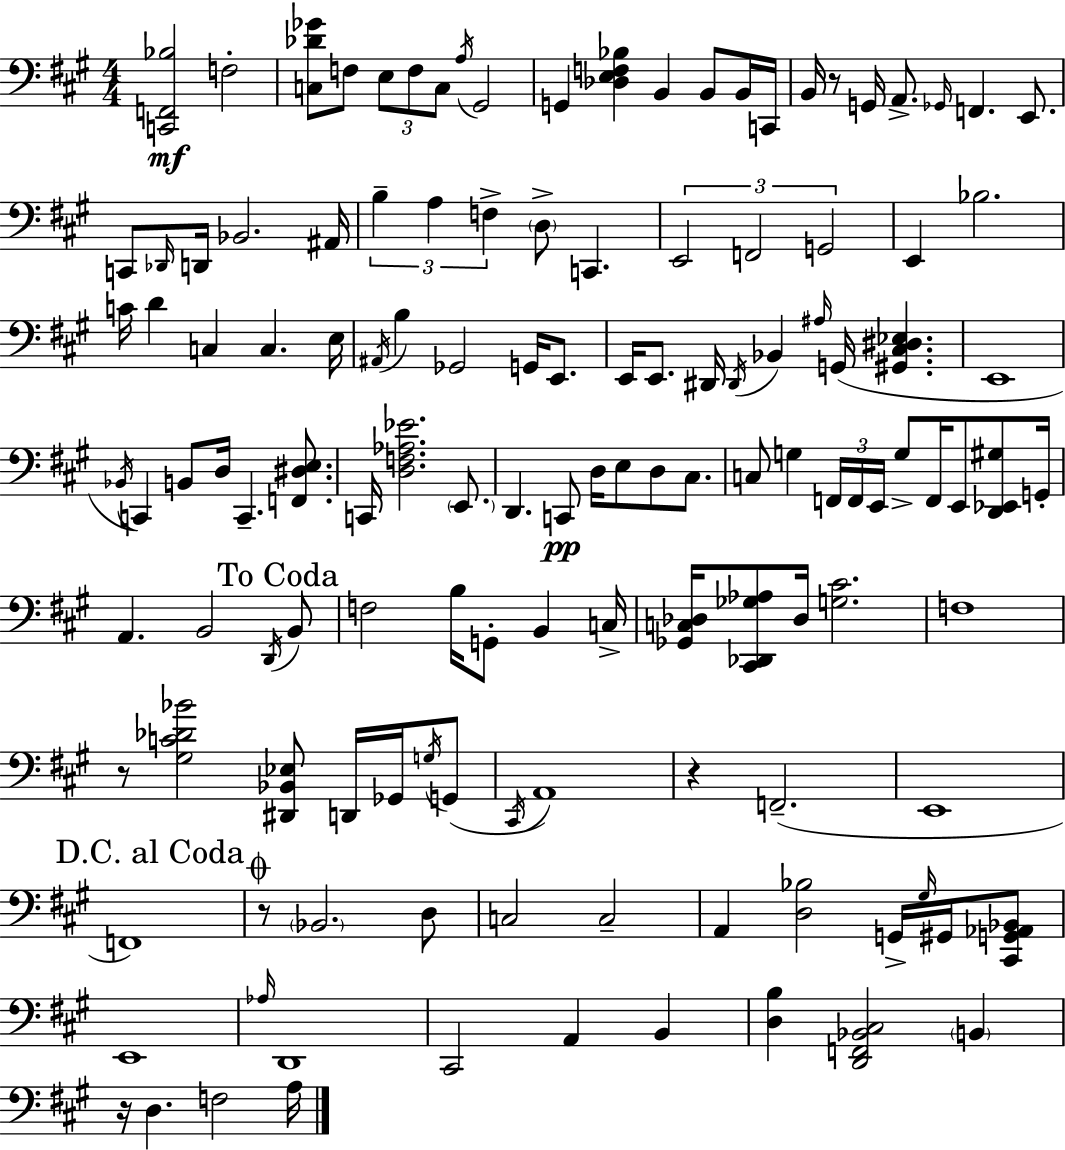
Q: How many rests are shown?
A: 5